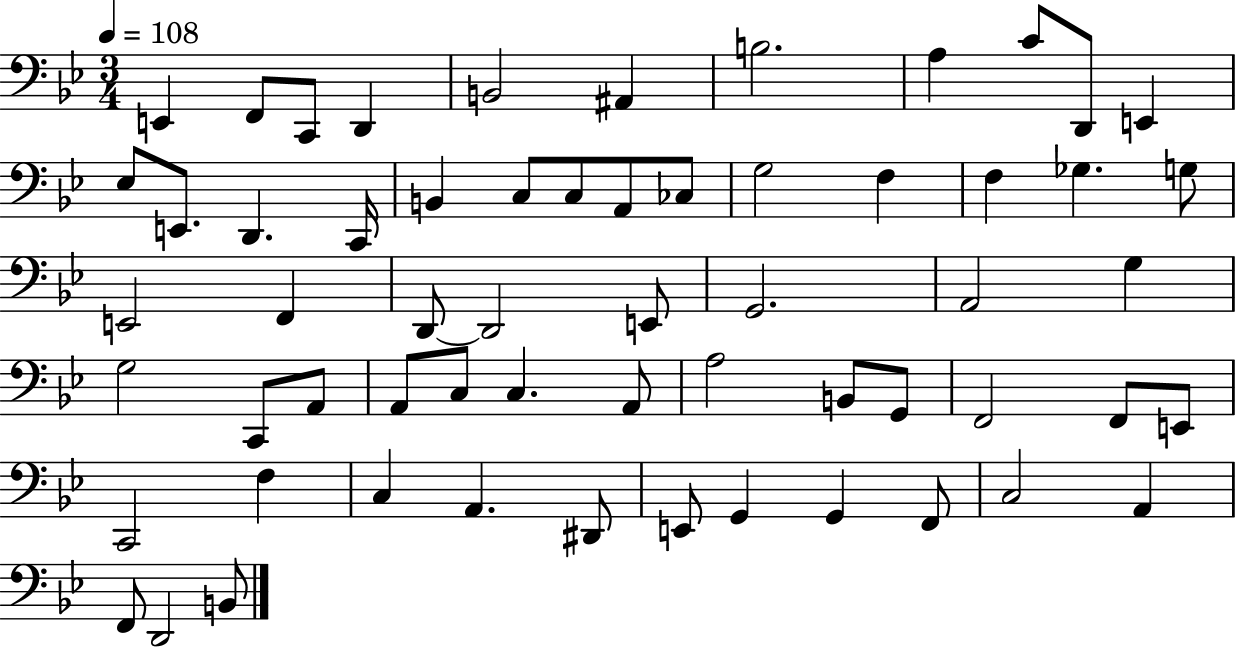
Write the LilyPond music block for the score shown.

{
  \clef bass
  \numericTimeSignature
  \time 3/4
  \key bes \major
  \tempo 4 = 108
  e,4 f,8 c,8 d,4 | b,2 ais,4 | b2. | a4 c'8 d,8 e,4 | \break ees8 e,8. d,4. c,16 | b,4 c8 c8 a,8 ces8 | g2 f4 | f4 ges4. g8 | \break e,2 f,4 | d,8~ d,2 e,8 | g,2. | a,2 g4 | \break g2 c,8 a,8 | a,8 c8 c4. a,8 | a2 b,8 g,8 | f,2 f,8 e,8 | \break c,2 f4 | c4 a,4. dis,8 | e,8 g,4 g,4 f,8 | c2 a,4 | \break f,8 d,2 b,8 | \bar "|."
}